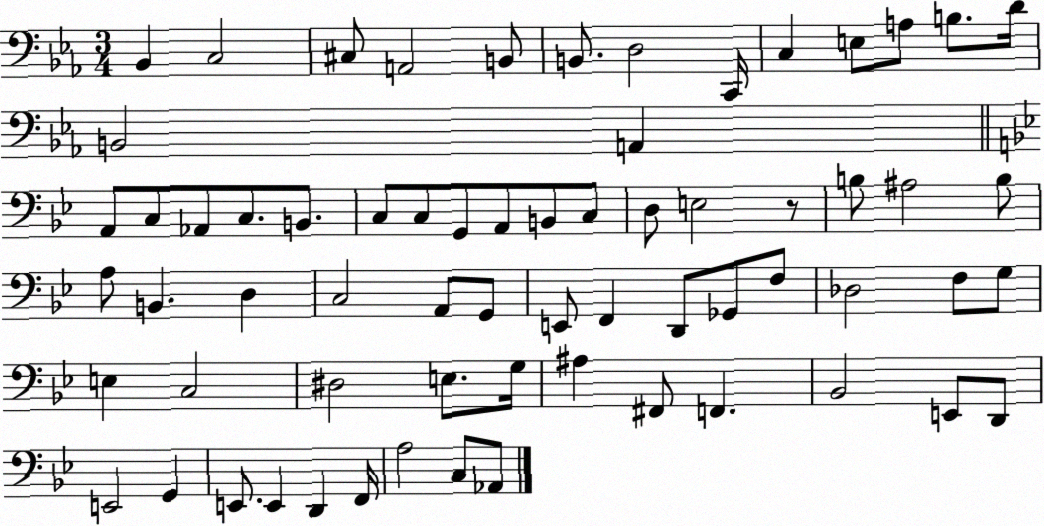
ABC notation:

X:1
T:
M:3/4
L:1/8
K:Eb clef=bass
B,,2 C,4 | ^C, =A,,4 =B,, | =B,,3/2 D,4 C,,/2 | C,2 =E, =A, =B,3/2 D/2 |
=B,,4 =A,,2 ||
K:Bb clef=bass
A,, C, _A,, C,3/2 =B,,3/2 | C, C, G,, A,, =B,, C, | D, =E,4 z | =B, ^A,4 =B, |
A, =B,,3 D,2 | C,4 A,, G,, | =E,, F,,2 D,, _G,, F, | _D,4 F, G, |
=E,2 C,4 | ^D,4 =E,3/2 G,/2 | ^A,2 ^F,, =F,,3 | B,,4 =E,, D,, |
=E,,4 G,,2 | =E,,3/2 =E,,2 D,,2 F,,/2 | A,4 C, _A,, |]